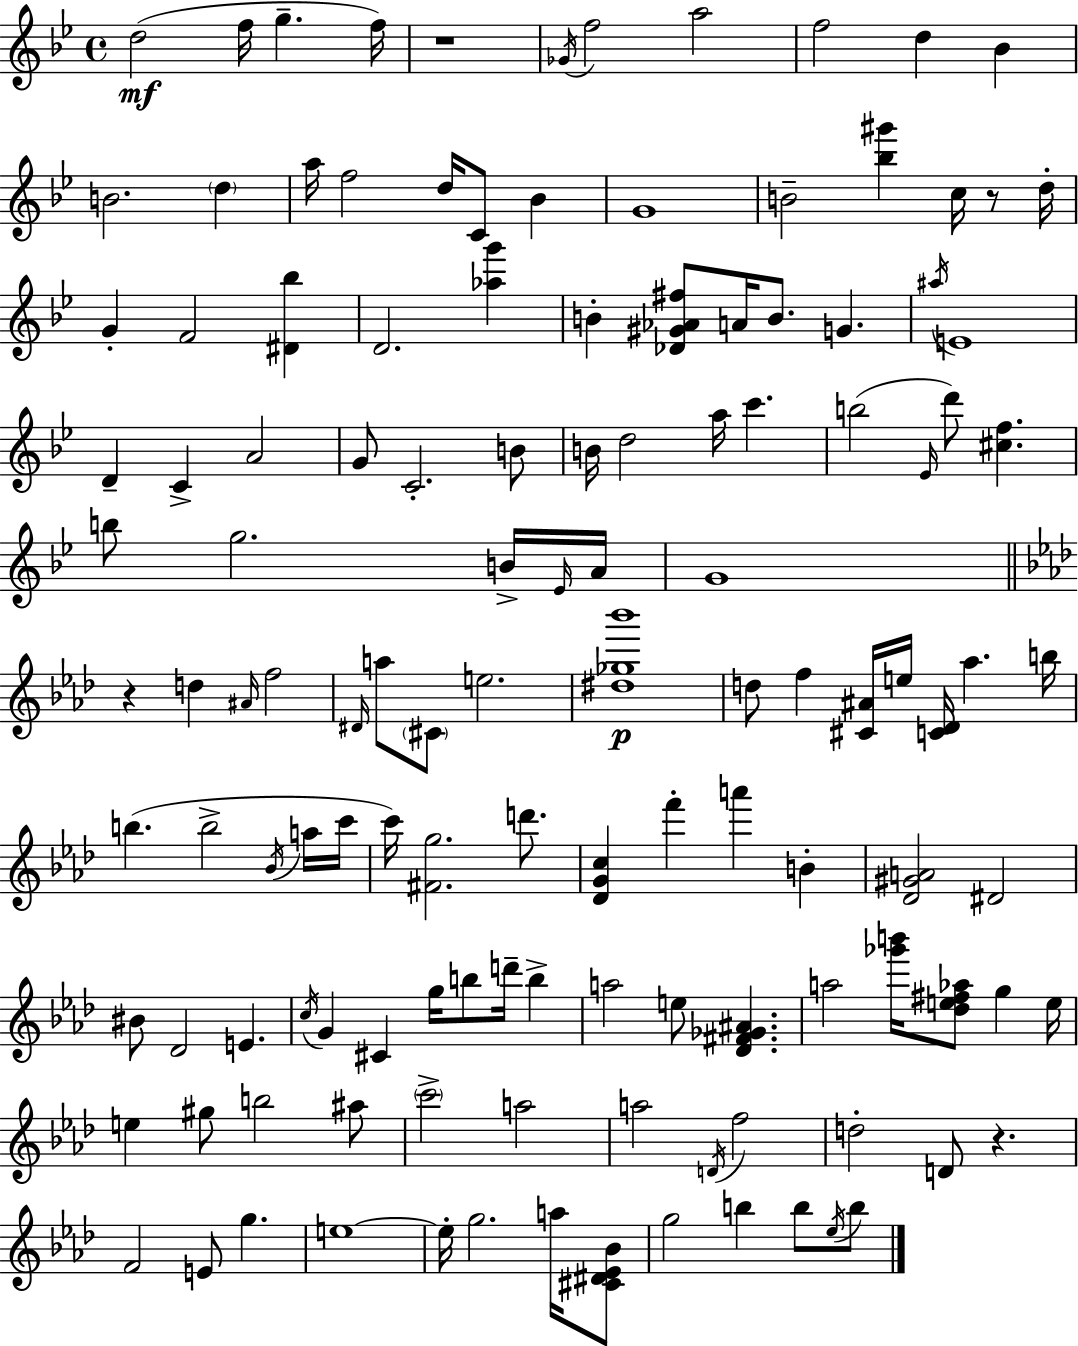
D5/h F5/s G5/q. F5/s R/w {Gb4/s} F5/h A5/h F5/h D5/q Bb4/q B4/h. D5/q A5/s F5/h D5/s C4/e Bb4/q G4/w B4/h [Bb5,G#6]/q C5/s R/e D5/s G4/q F4/h [D#4,Bb5]/q D4/h. [Ab5,G6]/q B4/q [Db4,G#4,Ab4,F#5]/e A4/s B4/e. G4/q. {A#5/s} E4/w D4/q C4/q A4/h G4/e C4/h. B4/e B4/s D5/h A5/s C6/q. B5/h {Eb4/s} D6/e [C#5,F5]/q. B5/e G5/h. B4/s {Eb4/s} A4/s G4/w R/q D5/q {A#4/s} F5/h {D#4/s} A5/e C#4/e E5/h. [D#5,Gb5,Bb6]/w D5/e F5/q [C#4,A#4]/s E5/s [C4,Db4]/s Ab5/q. B5/s B5/q. B5/h {Bb4/s} A5/s C6/s C6/s [F#4,G5]/h. D6/e. [Db4,G4,C5]/q F6/q A6/q B4/q [Db4,G#4,A4]/h D#4/h B#4/e Db4/h E4/q. {C5/s} G4/q C#4/q G5/s B5/e D6/s B5/q A5/h E5/e [Db4,F#4,Gb4,A#4]/q. A5/h [Gb6,B6]/s [Db5,E5,F#5,Ab5]/e G5/q E5/s E5/q G#5/e B5/h A#5/e C6/h A5/h A5/h {D4/s} F5/h D5/h D4/e R/q. F4/h E4/e G5/q. E5/w E5/s G5/h. A5/s [C#4,D#4,Eb4,Bb4]/e G5/h B5/q B5/e {Eb5/s} B5/e